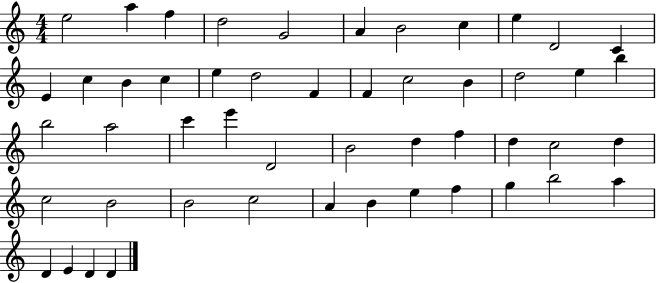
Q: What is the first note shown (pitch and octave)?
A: E5